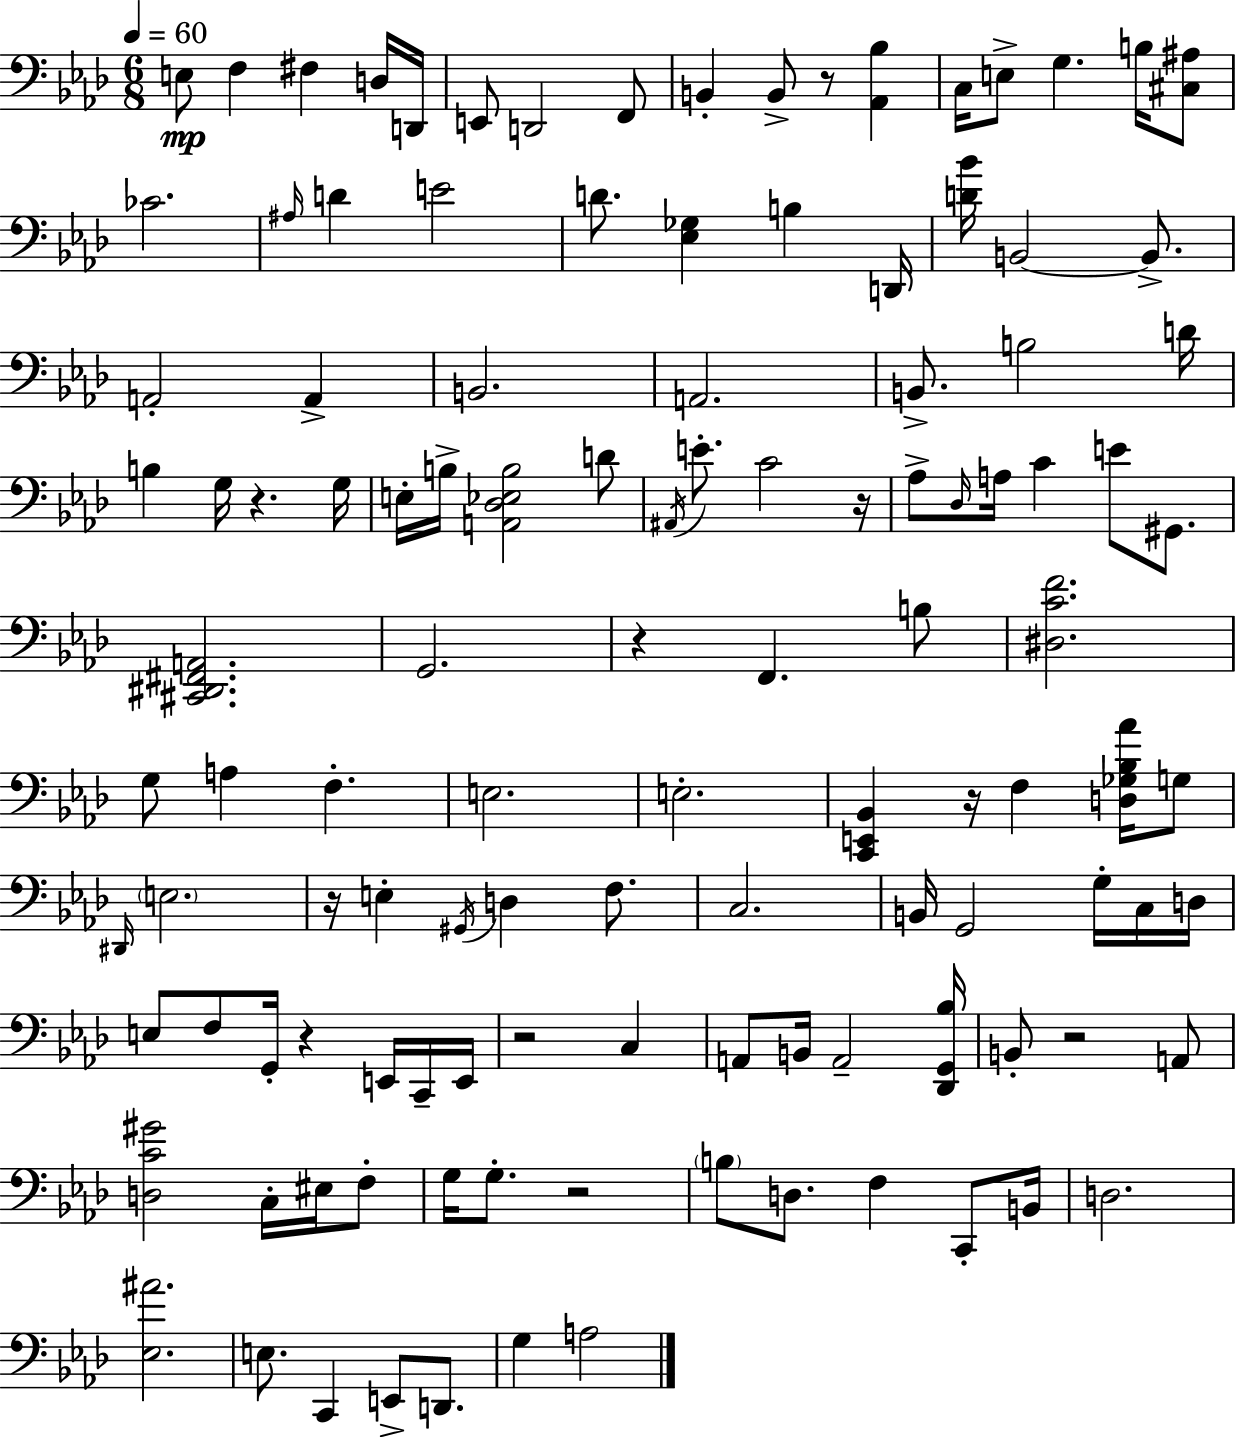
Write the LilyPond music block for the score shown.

{
  \clef bass
  \numericTimeSignature
  \time 6/8
  \key aes \major
  \tempo 4 = 60
  e8\mp f4 fis4 d16 d,16 | e,8 d,2 f,8 | b,4-. b,8-> r8 <aes, bes>4 | c16 e8-> g4. b16 <cis ais>8 | \break ces'2. | \grace { ais16 } d'4 e'2 | d'8. <ees ges>4 b4 d,16 | <d' bes'>16 b,2~ b,8.-> | \break a,2-. a,4-> | b,2. | a,2. | b,8.-> b2 d'16 | \break b4 g16 r4. g16 | e16-. b16-> <a, des ees b>2 d'8 | \acciaccatura { ais,16 } e'8.-. c'2 r16 | aes8-> \grace { des16 } a16 c'4 e'8 gis,8. | \break <cis, dis, fis, a,>2. | g,2. | r4 f,4. b8 | <dis c' f'>2. | \break g8 a4 f4.-. | e2. | e2.-. | <c, e, bes,>4 r16 f4 <d ges bes aes'>16 g8 | \break \grace { dis,16 } \parenthesize e2. | r16 e4-. \acciaccatura { gis,16 } d4 f8. | c2. | b,16 g,2 g16-. c16 d16 | \break e8 f8 g,16-. r4 e,16 c,16-- e,16 | r2 c4 | a,8 b,16 a,2-- <des, g, bes>16 | b,8-. r2 a,8 | \break <d c' gis'>2 c16-. eis16 f8-. | g16 g8.-. r2 | \parenthesize b8 d8. f4 c,8-. b,16 | d2. | \break <ees ais'>2. | e8. c,4 e,8-> d,8. | g4 a2 | \bar "|."
}